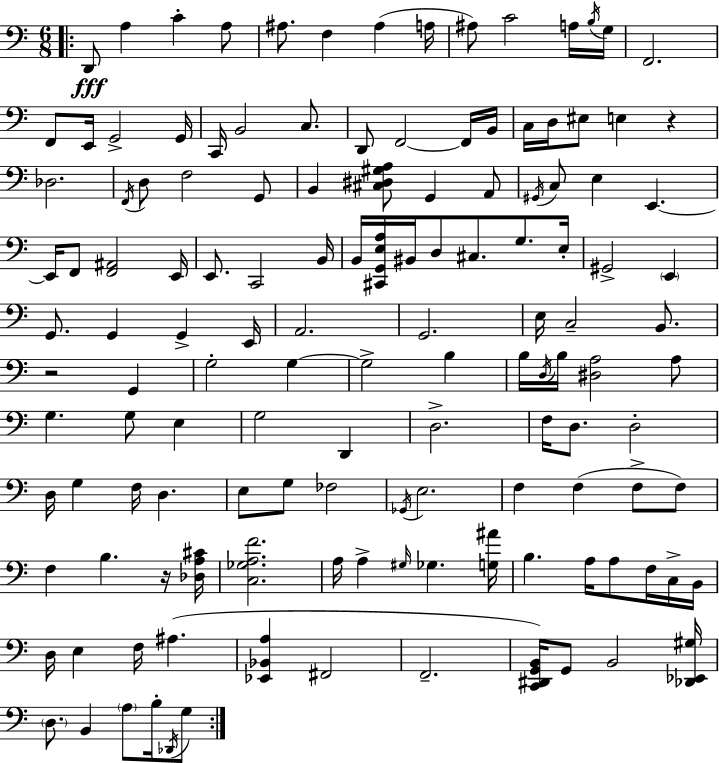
{
  \clef bass
  \numericTimeSignature
  \time 6/8
  \key c \major
  \repeat volta 2 { \bar ".|:" d,8\fff a4 c'4-. a8 | ais8. f4 ais4( a16 | ais8) c'2 a16 \acciaccatura { b16 } g16 | f,2. | \break f,8 e,16 g,2-> g,16 | c,16 b,2 c8. | d,8 f,2~ f,16 b,16 | c16 d16 eis8 e4 r4 | \break des2. | \acciaccatura { f,16 } d8 f2 g,8 | b,4 <cis dis gis a>8 g,4 a,8 | \acciaccatura { gis,16 } c8 e4 e,4.~ | \break e,16 f,8 <f, ais,>2 e,16 | e,8. c,2 b,16 | b,16 <cis, g, e a>16 bis,16 d8 cis8. g8. e16-. | gis,2-> \parenthesize e,4 | \break g,8. g,4 g,4-> e,16 | a,2. | g,2. | e16 c2-- b,8. | \break r2 g,4 | g2-. g4~ | g2-> b4 | b16 \acciaccatura { d16 } b16 <dis a>2 a8 | \break g4. g8 e4 | g2 d,4 | d2.-> | f16 d8. d2-. | \break d16 g4 f16 d4. | e8 g8 fes2 | \acciaccatura { ges,16 } e2. | f4 f4( f8-> f8) | \break f4 b4. r16 <des a cis'>16 | <c ges a f'>2. | a16 a4-> \grace { gis16 } ges4. <g ais'>16 | b4. a16 a8 f16 c16-> b,16 | \break d16 e4 f16 ais4.( | <ees, bes, a>4 fis,2 | f,2.-- | <c, dis, g, b,>16) g,8 b,2 <des, ees, gis>16 | \break \parenthesize d8. b,4 \parenthesize a8 b16-. \acciaccatura { des,16 } g8 | }
}